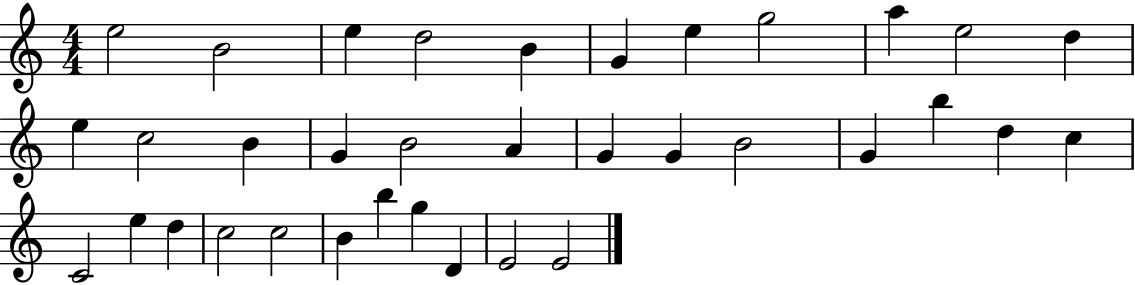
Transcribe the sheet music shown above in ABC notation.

X:1
T:
M:4/4
L:1/8
K:C
e4 B4 | e2 d4 B2 | G2 e2 g4 | a2 e4 d2 |
e2 c4 B2 | G2 B4 A2 | G2 G2 B4 | G2 b2 d2 c2 |
C4 e2 d2 | c4 c4 | B2 b2 g2 D2 | E4 E4 |]